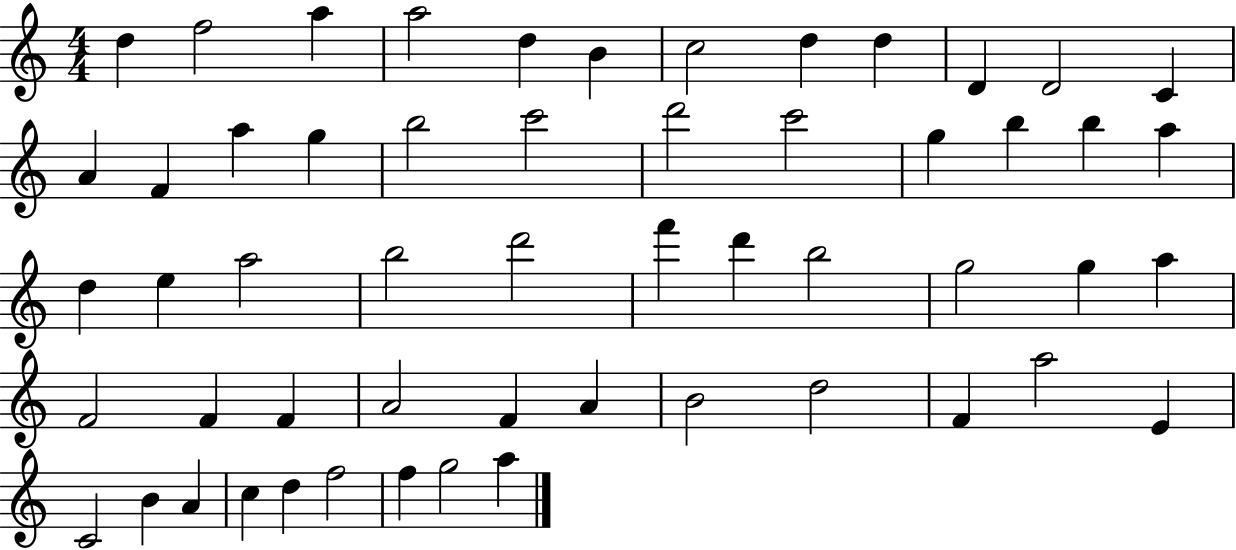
D5/q F5/h A5/q A5/h D5/q B4/q C5/h D5/q D5/q D4/q D4/h C4/q A4/q F4/q A5/q G5/q B5/h C6/h D6/h C6/h G5/q B5/q B5/q A5/q D5/q E5/q A5/h B5/h D6/h F6/q D6/q B5/h G5/h G5/q A5/q F4/h F4/q F4/q A4/h F4/q A4/q B4/h D5/h F4/q A5/h E4/q C4/h B4/q A4/q C5/q D5/q F5/h F5/q G5/h A5/q